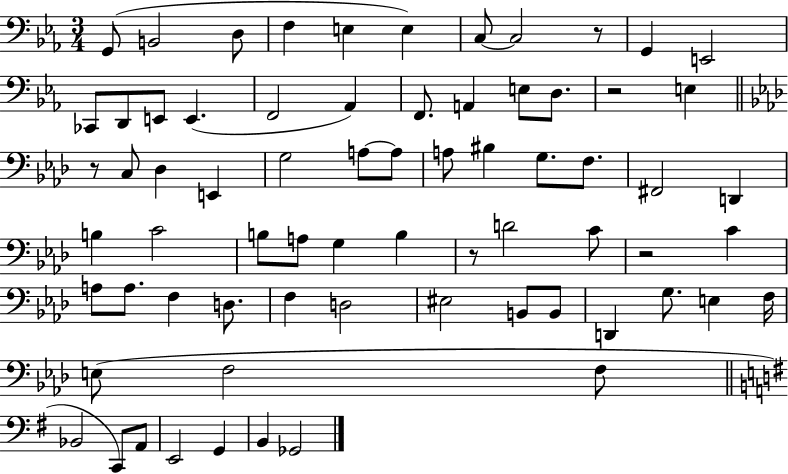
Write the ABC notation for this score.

X:1
T:
M:3/4
L:1/8
K:Eb clef=bass
(G,, =B,,4 D, | F,2 =E,2 =E,2) | C,- C,4 z | G,,2 =E,,4 |
_C,, D,, =E,, (=E,,3 | F,,4 A,,2) | F,,3/2 =A,,2 =E, D,3/2 | z4 =E,2 ||
K:Fm clef=bass
z C, D,2 =E,,2 | G,4 =A,- =A, | =A, ^B,2 G,3/2 F,3/2 | ^F,,4 =D,,2 |
=B,2 C4 | =B, =A, G,2 =B,2 | z =D4 C | z4 C2 |
=A, =A,3/2 F,2 =D,3/2 | F,2 =D,4 | ^E,4 =B,, =B,, | =D,,2 G,3/2 =E,2 F,/2 |
(=E, F,4 F, ||
K:G clef=bass
_B,,4 C,,) A,, | E,,4 G,,2 | B,,2 _G,,4 |]